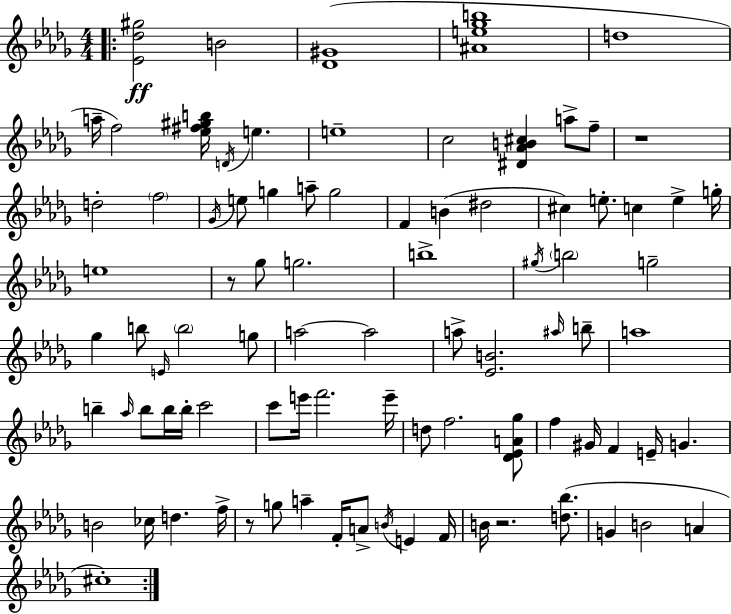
{
  \clef treble
  \numericTimeSignature
  \time 4/4
  \key bes \minor
  \repeat volta 2 { \bar ".|:" <ees' des'' gis''>2\ff b'2 | <des' gis'>1( | <ais' e'' ges'' b''>1 | d''1 | \break a''16-- f''2) <ees'' fis'' gis'' b''>16 \acciaccatura { d'16 } e''4. | e''1-- | c''2 <dis' aes' b' cis''>4 a''8-> f''8-- | r1 | \break d''2-. \parenthesize f''2 | \acciaccatura { ges'16 } e''8 g''4 a''8-- g''2 | f'4 b'4( dis''2 | cis''4) e''8.-. c''4 e''4-> g''16-. | \break e''1 | r8 ges''8 g''2. | b''1-> | \acciaccatura { gis''16 } \parenthesize b''2 g''2-- | \break ges''4 b''8 \grace { e'16 } \parenthesize b''2 g''8 | a''2~ a''2 | a''8-> <ees' b'>2. \grace { ais''16 } b''8-- | a''1 | \break b''4-- \grace { aes''16 } b''8 b''16 b''16-. c'''2 | c'''8 e'''16 f'''2. e'''16-- | d''8 f''2. <des' ees' a' ges''>8 | f''4 gis'16 f'4 e'16-- g'4. | \break b'2 ces''16 d''4. f''16-> | r8 g''8 a''4-- f'16-. a'8-> \acciaccatura { b'16 } e'4 f'16 | b'16 r2. <d'' bes''>8.( | g'4 b'2 a'4 | \break cis''1-.) | }
}